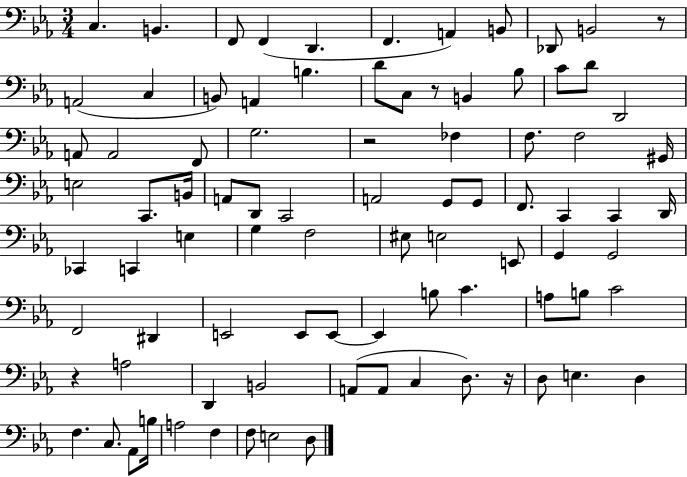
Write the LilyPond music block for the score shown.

{
  \clef bass
  \numericTimeSignature
  \time 3/4
  \key ees \major
  c4. b,4. | f,8 f,4( d,4. | f,4. a,4) b,8 | des,8 b,2 r8 | \break a,2( c4 | b,8) a,4 b4. | d'8 c8 r8 b,4 bes8 | c'8 d'8 d,2 | \break a,8 a,2 f,8 | g2. | r2 fes4 | f8. f2 gis,16 | \break e2 c,8. b,16 | a,8 d,8 c,2 | a,2 g,8 g,8 | f,8. c,4 c,4 d,16 | \break ces,4 c,4 e4 | g4 f2 | eis8 e2 e,8 | g,4 g,2 | \break f,2 dis,4 | e,2 e,8 e,8~ | e,4 b8 c'4. | a8 b8 c'2 | \break r4 a2 | d,4 b,2 | a,8( a,8 c4 d8.) r16 | d8 e4. d4 | \break f4. c8. aes,8 b16 | a2 f4 | f8 e2 d8 | \bar "|."
}